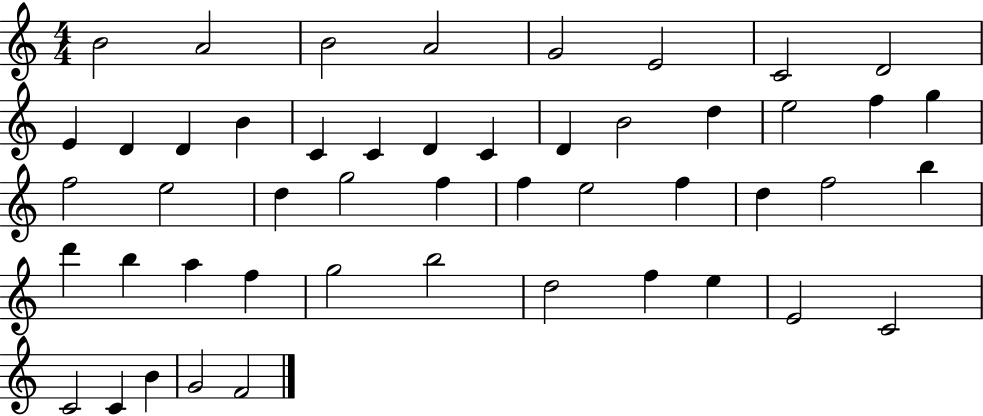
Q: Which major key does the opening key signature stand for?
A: C major